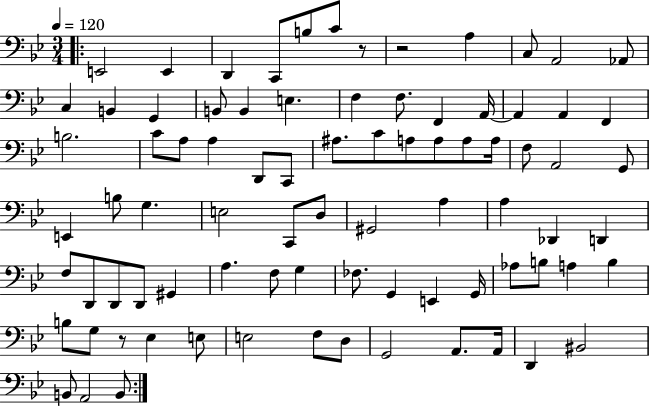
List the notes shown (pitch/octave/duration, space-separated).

E2/h E2/q D2/q C2/e B3/e C4/e R/e R/h A3/q C3/e A2/h Ab2/e C3/q B2/q G2/q B2/e B2/q E3/q. F3/q F3/e. F2/q A2/s A2/q A2/q F2/q B3/h. C4/e A3/e A3/q D2/e C2/e A#3/e. C4/e A3/e A3/e A3/e A3/s F3/e A2/h G2/e E2/q B3/e G3/q. E3/h C2/e D3/e G#2/h A3/q A3/q Db2/q D2/q F3/e D2/e D2/e D2/e G#2/q A3/q. F3/e G3/q Fb3/e. G2/q E2/q G2/s Ab3/e B3/e A3/q B3/q B3/e G3/e R/e Eb3/q E3/e E3/h F3/e D3/e G2/h A2/e. A2/s D2/q B#2/h B2/e A2/h B2/e